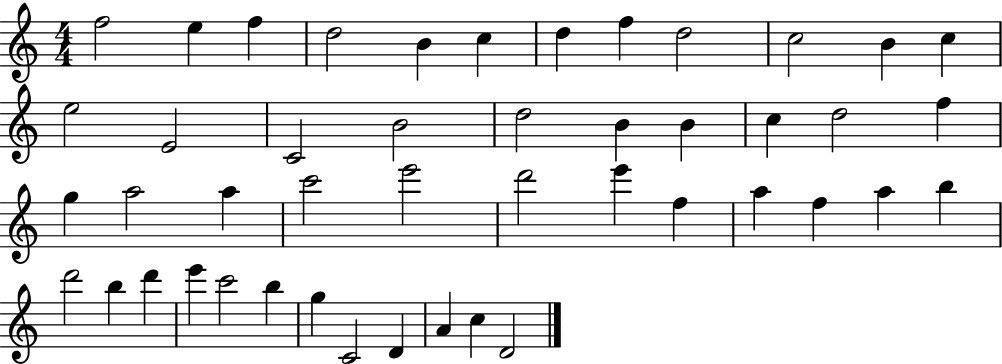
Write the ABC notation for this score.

X:1
T:
M:4/4
L:1/8
K:C
f4 e2 f2 | d4 B2 c2 | d2 f2 d4 | c4 B2 c2 |
e4 E4 | C4 B4 | d4 B2 B2 | c2 d4 f2 |
g2 a4 a2 | c'4 e'4 | d'4 e'2 f2 | a2 f2 a2 b2 |
d'4 b2 d'2 | e'2 c'4 b2 | g2 C4 D2 | A2 c2 D4 |]